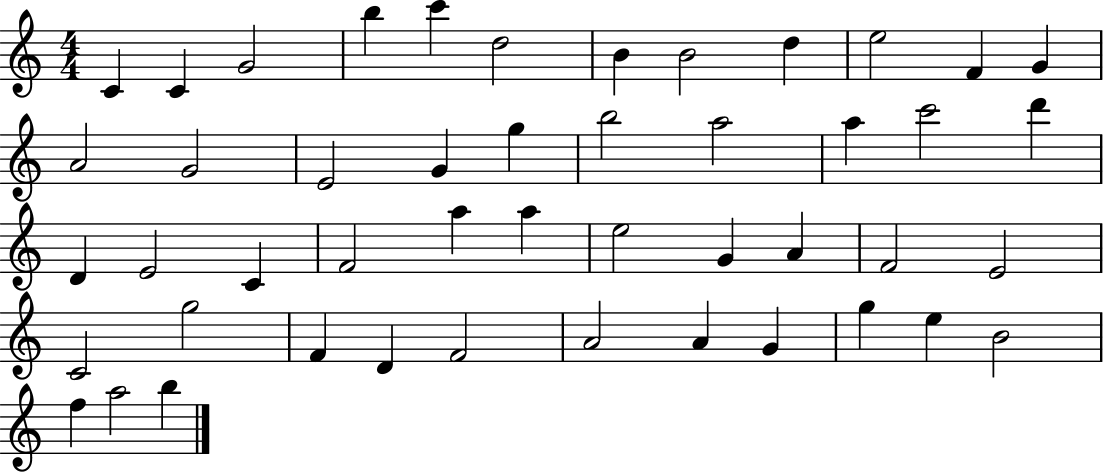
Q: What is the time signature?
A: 4/4